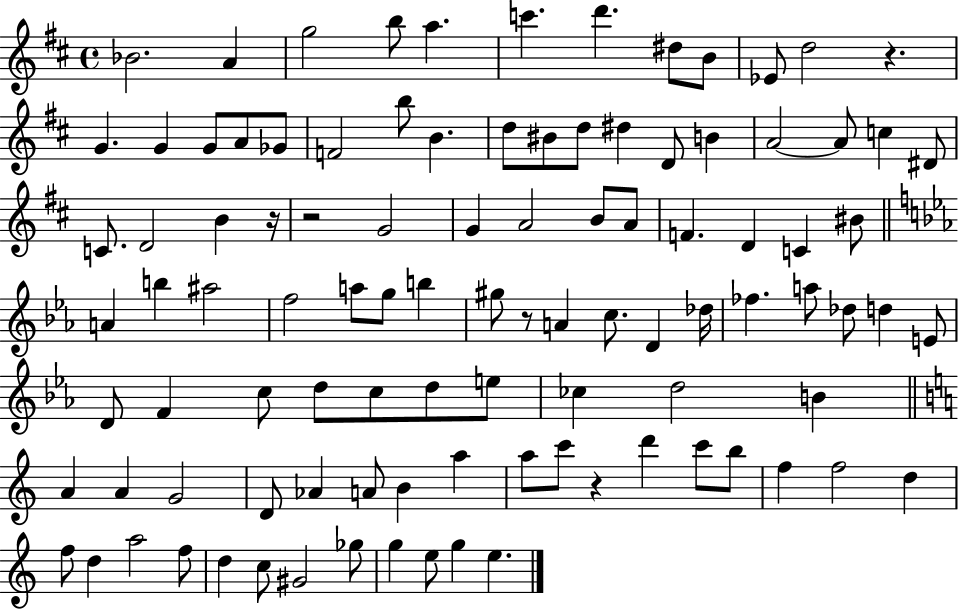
Bb4/h. A4/q G5/h B5/e A5/q. C6/q. D6/q. D#5/e B4/e Eb4/e D5/h R/q. G4/q. G4/q G4/e A4/e Gb4/e F4/h B5/e B4/q. D5/e B#4/e D5/e D#5/q D4/e B4/q A4/h A4/e C5/q D#4/e C4/e. D4/h B4/q R/s R/h G4/h G4/q A4/h B4/e A4/e F4/q. D4/q C4/q B#4/e A4/q B5/q A#5/h F5/h A5/e G5/e B5/q G#5/e R/e A4/q C5/e. D4/q Db5/s Fb5/q. A5/e Db5/e D5/q E4/e D4/e F4/q C5/e D5/e C5/e D5/e E5/e Cb5/q D5/h B4/q A4/q A4/q G4/h D4/e Ab4/q A4/e B4/q A5/q A5/e C6/e R/q D6/q C6/e B5/e F5/q F5/h D5/q F5/e D5/q A5/h F5/e D5/q C5/e G#4/h Gb5/e G5/q E5/e G5/q E5/q.